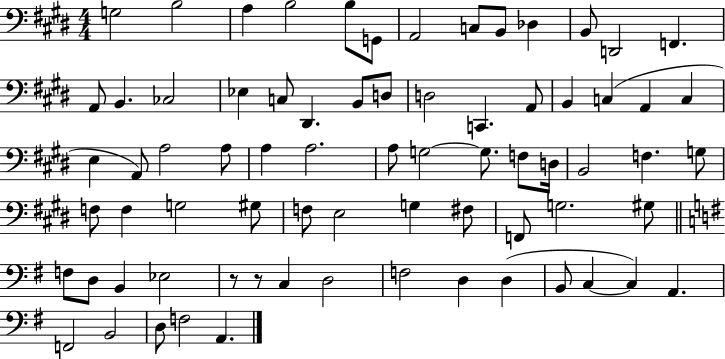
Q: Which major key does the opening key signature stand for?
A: E major